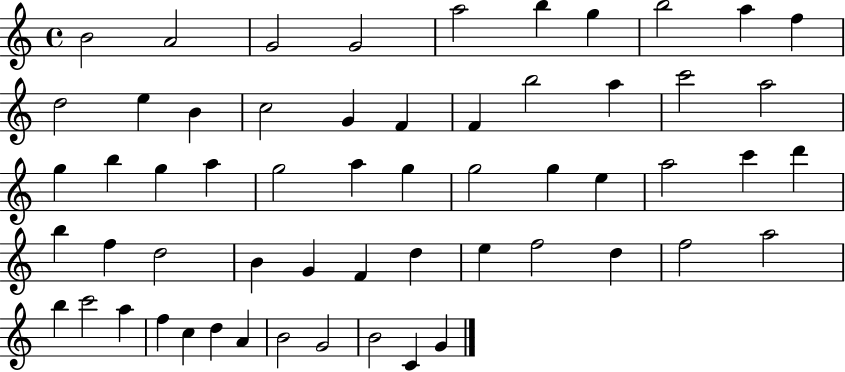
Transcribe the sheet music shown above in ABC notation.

X:1
T:
M:C
L:1/8
K:C
B4 A4 | G4 G4 | a4 b2 g2 | b4 a2 f2 |
d4 e2 B2 | c4 G2 F2 | F2 b4 a2 | c'4 a4 |
g2 b2 g2 a2 | g4 a2 g2 | g4 g2 e2 | a4 c'2 d'2 |
b2 f2 d4 | B2 G2 F2 d2 | e2 f4 d2 | f4 a4 |
b2 c'4 a2 | f2 c2 d2 A2 | B4 G4 | B4 C2 G2 |]